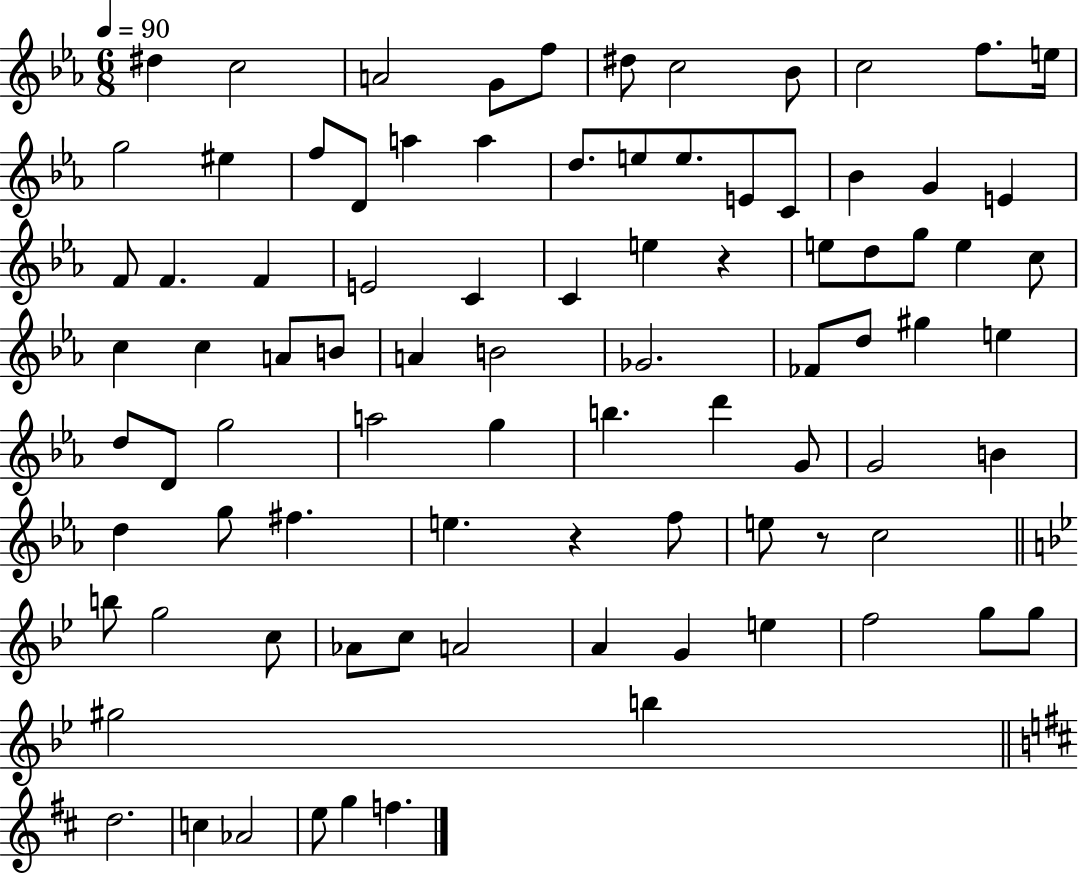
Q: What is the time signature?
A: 6/8